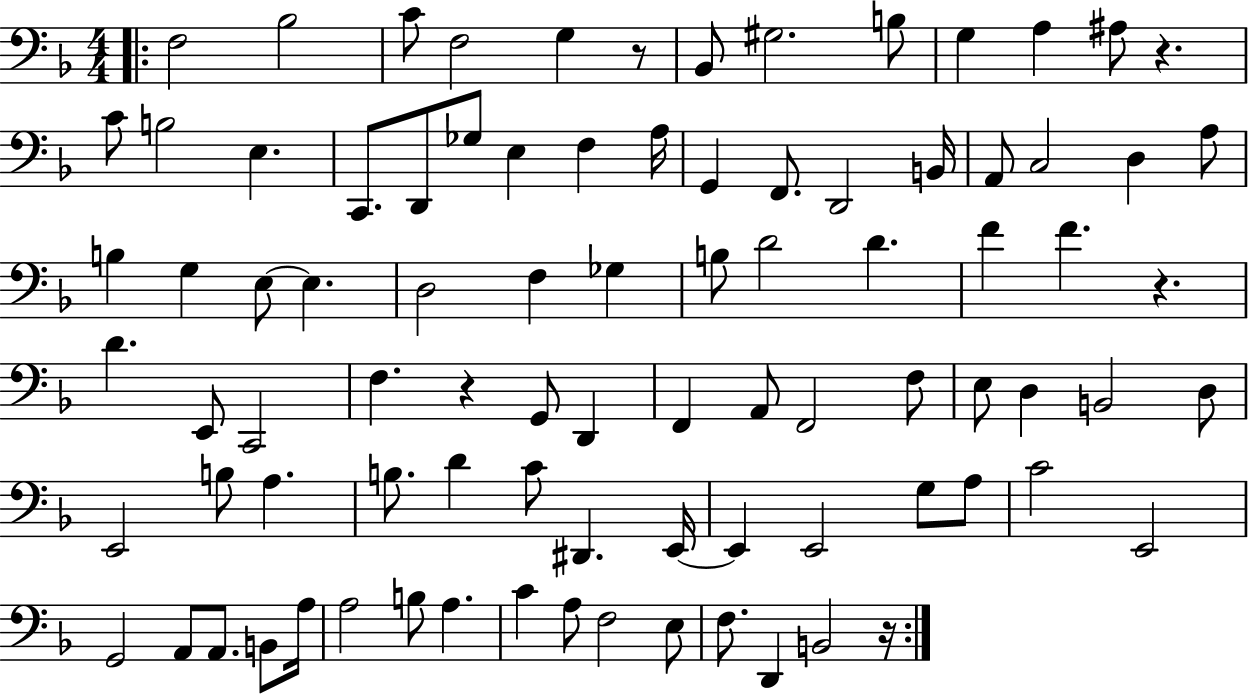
X:1
T:
M:4/4
L:1/8
K:F clef=bass
|: F,4 B,4 | C F,4 G,2 z | B,, ^G,6 =B, | G,2 A,2 ^A, z3 |
C =B,4 E,3 | C,,3/2 D,, _G, E,2 F,2 A,/2 | G,,2 F,,3/2 D,,4 =B,,/2 | A,, C,4 D,2 A, |
=B,2 G,2 E,- E,3 | D,4 F,2 _G,2 | =B, D4 D3 | F2 F3 z3 |
D3 E,, C,,4 | F,3 z2 G,, D,,2 | F,,2 A,, F,,4 F, | E, D,2 =B,,4 D, |
E,,4 =B, A,3 | =B,3/2 D2 C ^D,,3 E,,/2- | E,,2 E,,4 G, A, | C4 E,,4 |
G,,4 A,, A,,3/2 =B,, A,/2 | A,4 =B, A,3 | C2 A, F,4 E, | F,3/2 D,,2 =B,,4 z/2 :|